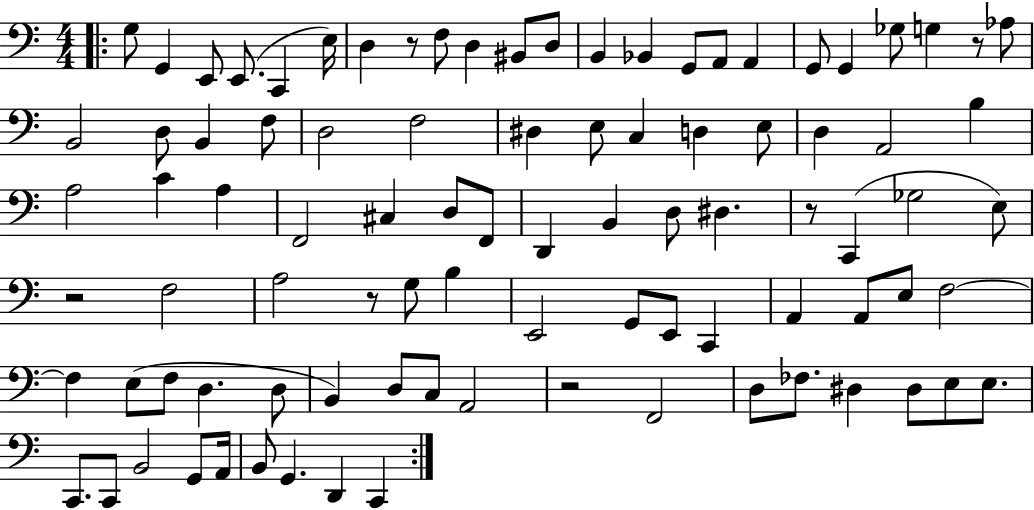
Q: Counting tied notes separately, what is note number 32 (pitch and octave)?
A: E3